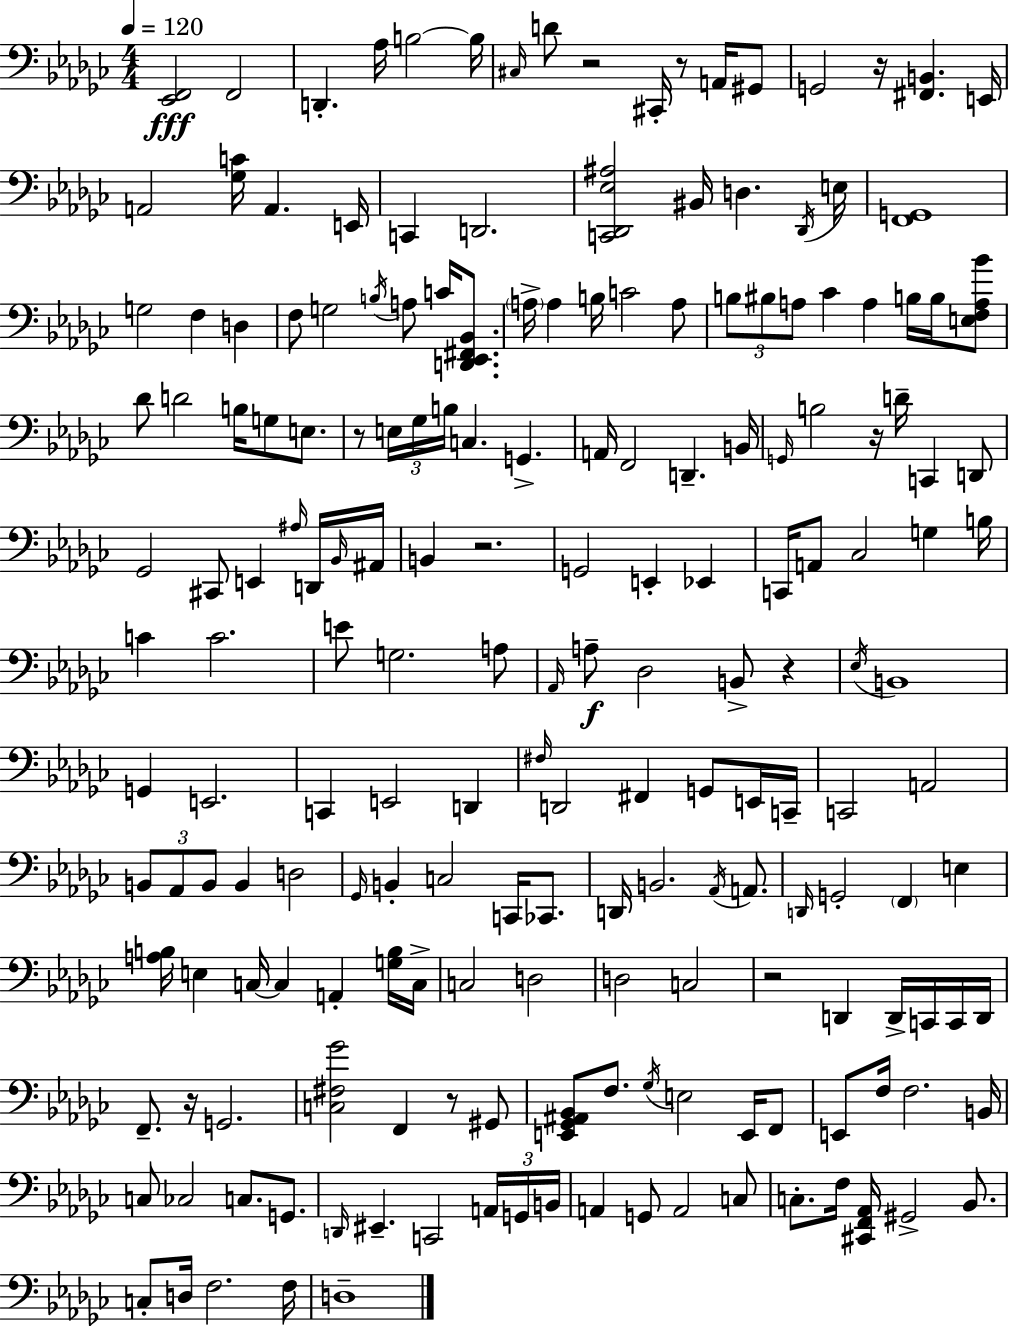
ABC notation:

X:1
T:
M:4/4
L:1/8
Q:1/4=120
K:Ebm clef=bass
!fff![E,,F,,]4 F,,4 | .=D,,3 A,/2 =B,4- =B,/2 | {^C,/2} =D z4 .^C,,/2 z =A,,/2 ^G,, | =G,,4 z/2 [^F,,=B,,]3 =E,,/2 |
=A,,4 [G,=C]/2 =A,,3 =E,,/2 | =C,,2 =D,,6 | [=C,,D,,E,^A,]4 ^B,,/2 =D,3 {/_D,,/2} =E,/2 | [F,,=G,,]8 |
=G,4 F,2 =D,2 | F, =G,4 {/=B,/2} =A, =C/2 [=D,,E,,^F,,_B,,]3/2 | !accent!=A,/2 =A,2 =B,/2 =C4 =A, | (3=B, ^B, =A, C2 =A,2 =B,/2 =B,/2 [=E,F,=A,_B] |
D =D4 =B,/2 =G, =E,3/2 | z (3=E,/2 G,/2 =B,/2 =C,3 !accent!=G,,3 | =A,,/2 F,,4 !tenuto!=D,,3 =B,,/2 | {=G,,/2} =B,4 z/2 !tenuto!=D/2 =C,,2 =D,, |
G,,4 ^C,, =E,,2 {^A,/2} =D,,/2 {B,,/2} ^A,,/2 | =B,,2 z6 | =G,,4 .=E,,2 _E,,2 | =C,,/2 =A,, _C,4 =G,2 =B,/2 |
=C2 =C6 | =E =G,6 =A, | {A,,/2} !f!!tenuto!=A, D,4 !accent!=B,, z2 | {/E,/2} =B,,8 |
=G,,2 =E,,6 | =C,,2 =E,,4 =D,,2 | {^F,/2} =D,,4 ^F,,2 =G,, =E,,/2 !tenuto!=C,,/2 | =C,,4 =A,,4 |
(3=B,, A,, =B,, =B,,2 =D,4 | {G,,/2} .=B,,2 =C,4 =C,,/2 _C,,3/2 | =D,,/2 =B,,6 {/A,,/2} =A,,3/2 | {=D,,/2} .=G,,4 F,,2 =E,2 |
[=A,=B,]/2 =E,2 =C,/2- =C,2 .=A,,2 [=G,=B,]/2 !accent!=C,/2 | =C,4 =D,4 | =D,4 =C,4 | z4 =D,,2 !accent!=D,,/2 =C,,/2 =C,,/2 =D,,/2 |
!tenuto!F,,3/2 z/2 =G,,6 | [=C,^F,G]4 =F,,2 z ^G,, | [=E,,G,,^A,,B,,] F,3/2 {/G,/2} =E,4 =E,,/2 F,, | =E,, F,/2 F,6 =B,,/2 |
=C, _C,4 =C,3/2 =G,,3/2 | {=D,,/2} !tenuto!^E,,3 =C,,4 (3=A,,/2 =G,,/2 =B,,/2 | =A,,2 =G,, =A,,4 =C, | .=C,3/2 F,/2 [^C,,F,,A,,]/2 !accent!^G,,4 B,,3/2 |
.=C, =D,/2 F,6 F,/2 | !tenuto!=D,8 |]